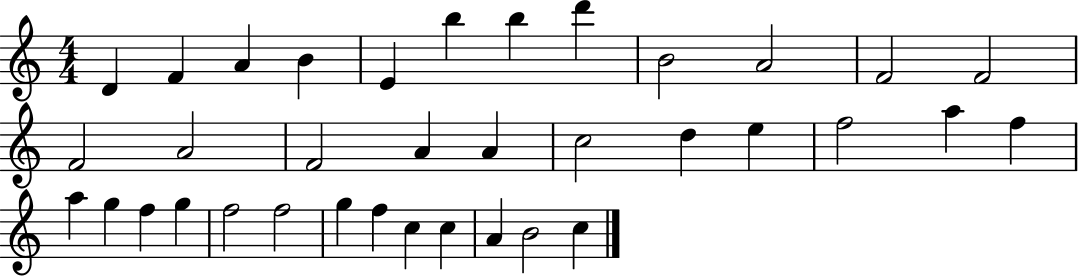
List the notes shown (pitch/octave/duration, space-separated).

D4/q F4/q A4/q B4/q E4/q B5/q B5/q D6/q B4/h A4/h F4/h F4/h F4/h A4/h F4/h A4/q A4/q C5/h D5/q E5/q F5/h A5/q F5/q A5/q G5/q F5/q G5/q F5/h F5/h G5/q F5/q C5/q C5/q A4/q B4/h C5/q